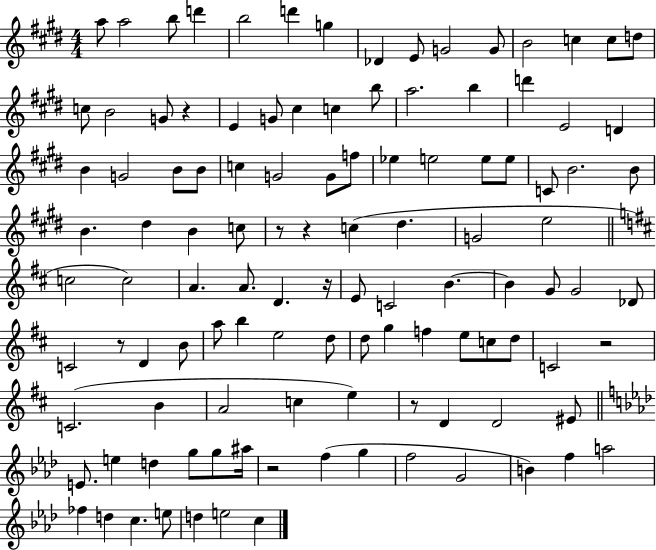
A5/e A5/h B5/e D6/q B5/h D6/q G5/q Db4/q E4/e G4/h G4/e B4/h C5/q C5/e D5/e C5/e B4/h G4/e R/q E4/q G4/e C#5/q C5/q B5/e A5/h. B5/q D6/q E4/h D4/q B4/q G4/h B4/e B4/e C5/q G4/h G4/e F5/e Eb5/q E5/h E5/e E5/e C4/e B4/h. B4/e B4/q. D#5/q B4/q C5/e R/e R/q C5/q D#5/q. G4/h E5/h C5/h C5/h A4/q. A4/e. D4/q. R/s E4/e C4/h B4/q. B4/q G4/e G4/h Db4/e C4/h R/e D4/q B4/e A5/e B5/q E5/h D5/e D5/e G5/q F5/q E5/e C5/e D5/e C4/h R/h C4/h. B4/q A4/h C5/q E5/q R/e D4/q D4/h E#4/e E4/e. E5/q D5/q G5/e G5/e A#5/s R/h F5/q G5/q F5/h G4/h B4/q F5/q A5/h Fb5/q D5/q C5/q. E5/e D5/q E5/h C5/q